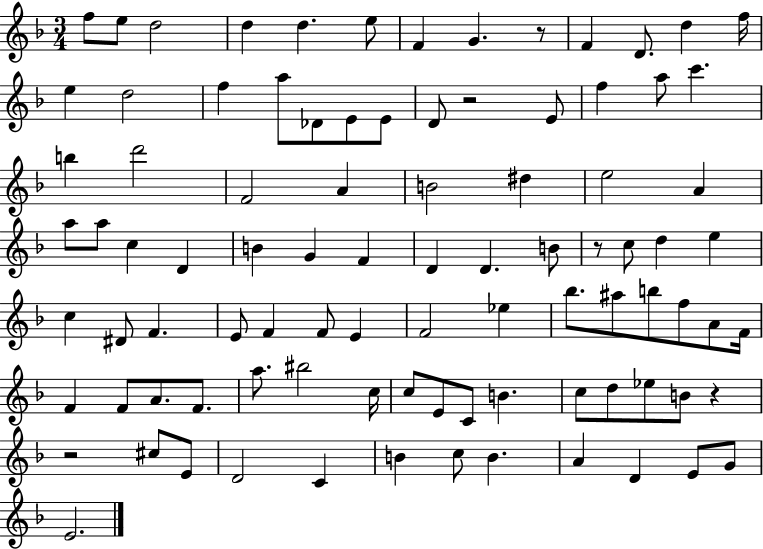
X:1
T:
M:3/4
L:1/8
K:F
f e d4 | d2 d3 e | F2 G3 z | F2 D3/2 d2 f/2 |
e2 d4 | f2 a _D E E | D z4 E | f2 a c'3 |
=b2 d'4 | F4 A2 | =B4 ^d2 | e4 A2 |
a a c2 D2 | =B2 G2 F2 | D2 D3 =B | z c d2 e2 |
c2 ^D F3 | E F2 F E2 | F4 _e2 | b3/2 ^a =b f =A F/2 |
F2 F A3/2 F3/2 | a3/2 ^b4 c/2 | c E C =B3 | c d _e =B z2 |
z4 ^c E | D4 C2 | =B2 c =B3 | A2 D2 E G |
E6 |]